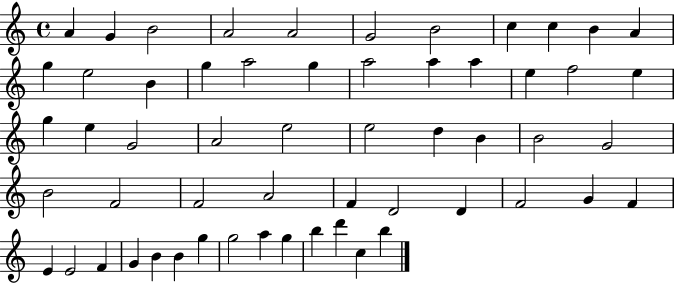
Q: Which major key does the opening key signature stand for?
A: C major